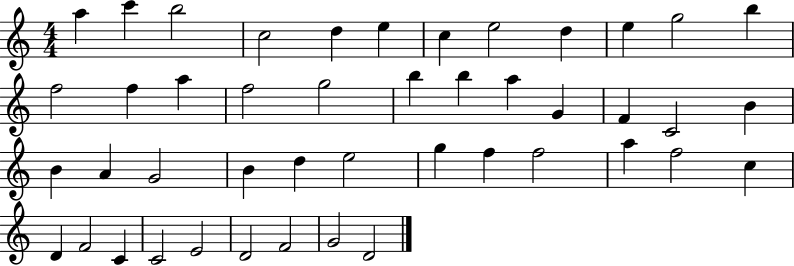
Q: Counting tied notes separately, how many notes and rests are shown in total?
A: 45